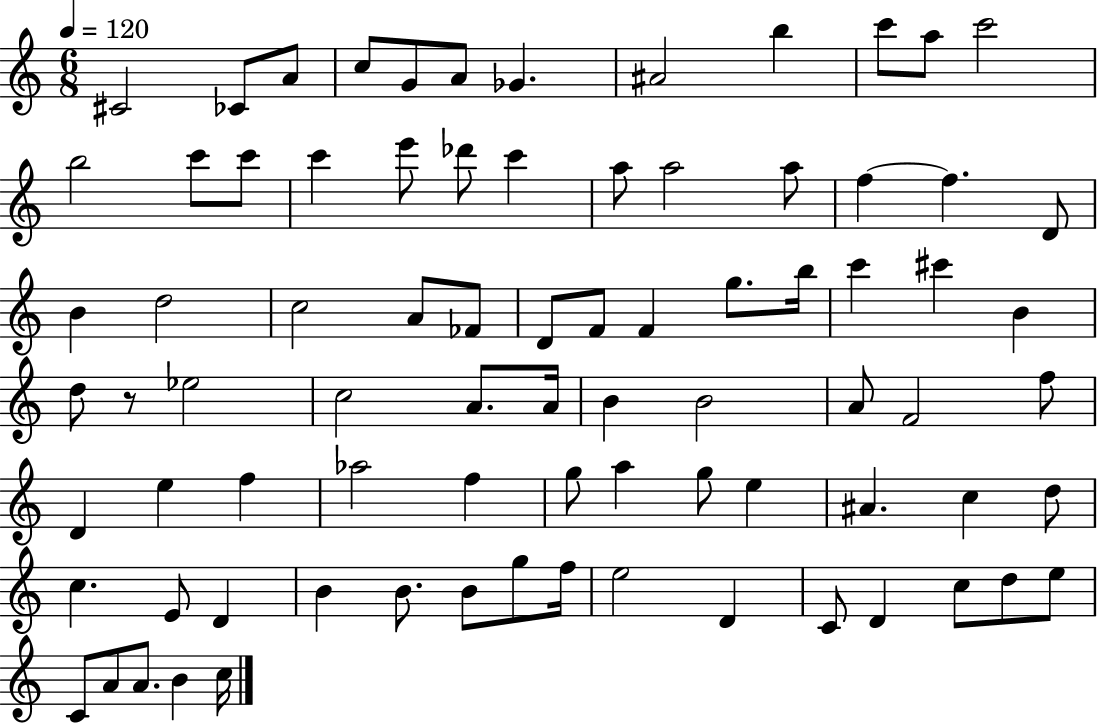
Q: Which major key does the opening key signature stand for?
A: C major